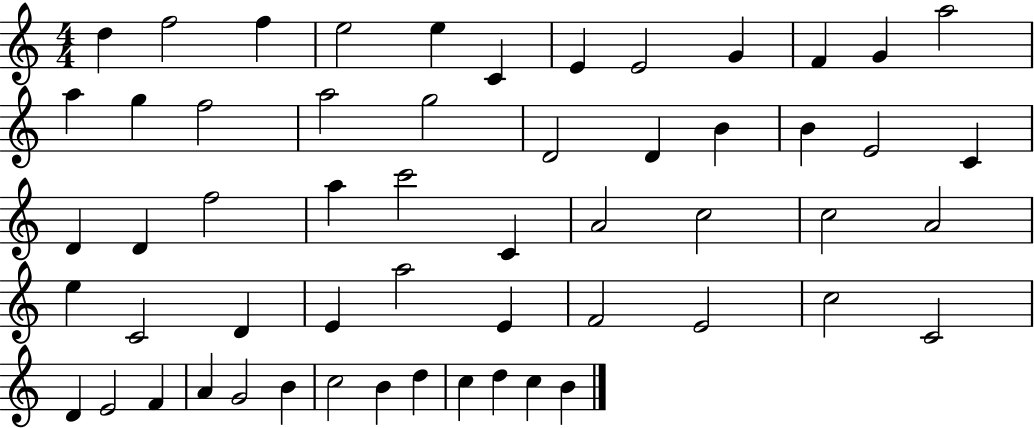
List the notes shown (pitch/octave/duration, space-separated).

D5/q F5/h F5/q E5/h E5/q C4/q E4/q E4/h G4/q F4/q G4/q A5/h A5/q G5/q F5/h A5/h G5/h D4/h D4/q B4/q B4/q E4/h C4/q D4/q D4/q F5/h A5/q C6/h C4/q A4/h C5/h C5/h A4/h E5/q C4/h D4/q E4/q A5/h E4/q F4/h E4/h C5/h C4/h D4/q E4/h F4/q A4/q G4/h B4/q C5/h B4/q D5/q C5/q D5/q C5/q B4/q